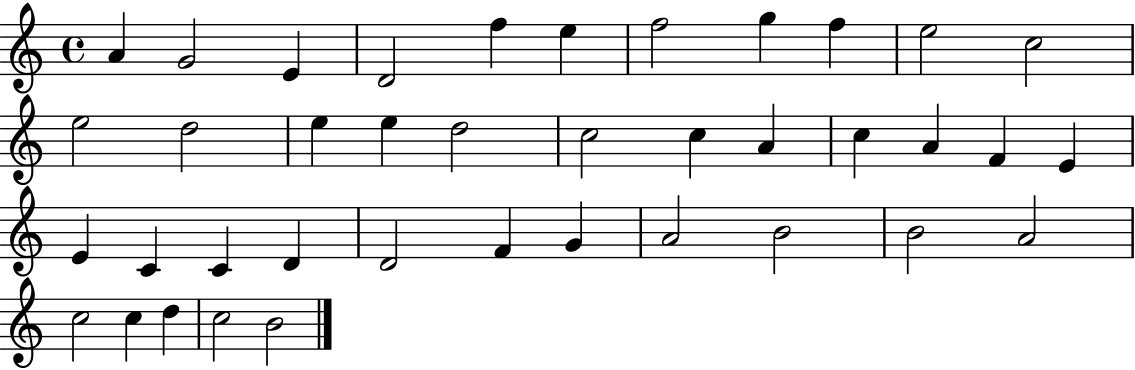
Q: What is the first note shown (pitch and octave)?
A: A4